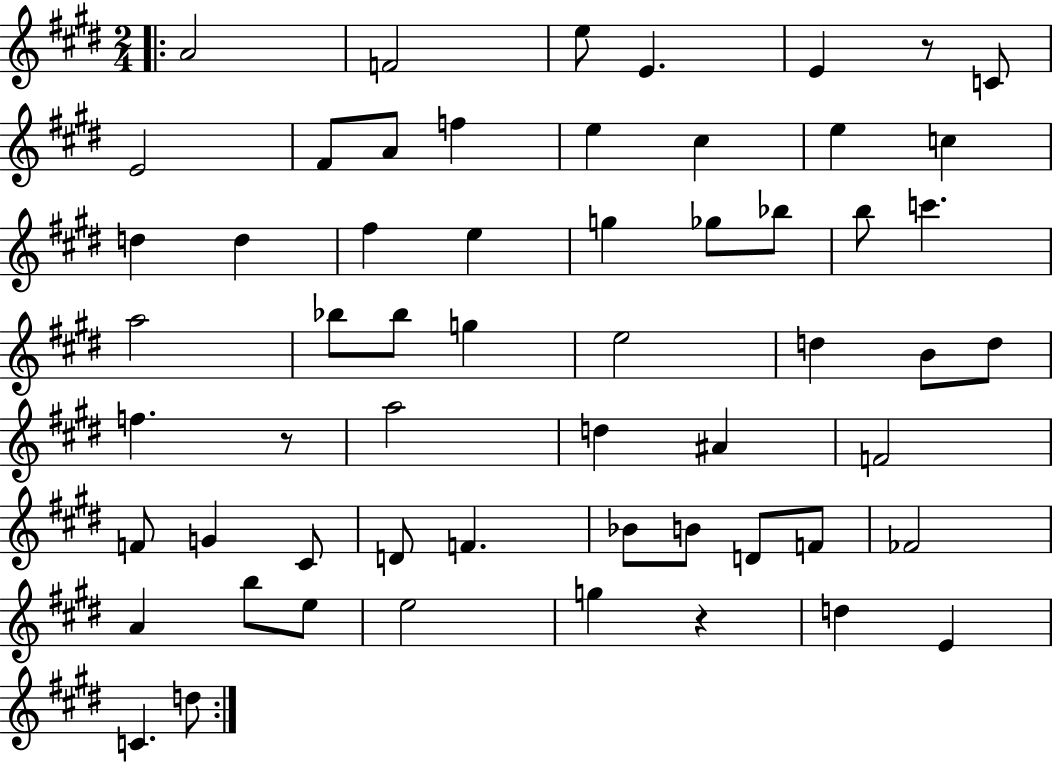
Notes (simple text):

A4/h F4/h E5/e E4/q. E4/q R/e C4/e E4/h F#4/e A4/e F5/q E5/q C#5/q E5/q C5/q D5/q D5/q F#5/q E5/q G5/q Gb5/e Bb5/e B5/e C6/q. A5/h Bb5/e Bb5/e G5/q E5/h D5/q B4/e D5/e F5/q. R/e A5/h D5/q A#4/q F4/h F4/e G4/q C#4/e D4/e F4/q. Bb4/e B4/e D4/e F4/e Fb4/h A4/q B5/e E5/e E5/h G5/q R/q D5/q E4/q C4/q. D5/e